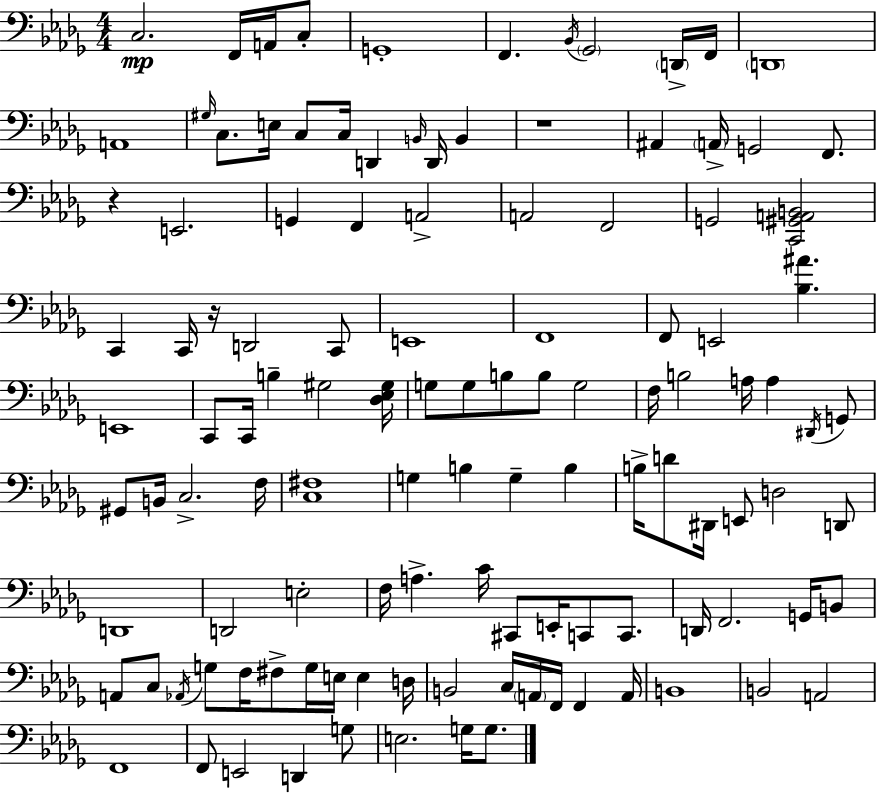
C3/h. F2/s A2/s C3/e G2/w F2/q. {Bb2/s} Gb2/h D2/s F2/s D2/w A2/w {G#3/s} C3/e. E3/s C3/e C3/s D2/q {B2/s} D2/s B2/q R/w A#2/q A2/s G2/h F2/e. R/q E2/h. G2/q F2/q A2/h A2/h F2/h G2/h [C2,G#2,A2,B2]/h C2/q C2/s R/s D2/h C2/e E2/w F2/w F2/e E2/h [Bb3,A#4]/q. E2/w C2/e C2/s B3/q G#3/h [Db3,Eb3,G#3]/s G3/e G3/e B3/e B3/e G3/h F3/s B3/h A3/s A3/q {D#2/s} G2/e G#2/e B2/s C3/h. F3/s [C3,F#3]/w G3/q B3/q G3/q B3/q B3/s D4/e D#2/s E2/e D3/h D2/e D2/w D2/h E3/h F3/s A3/q. C4/s C#2/e E2/s C2/e C2/e. D2/s F2/h. G2/s B2/e A2/e C3/e {Ab2/s} G3/e F3/s F#3/e G3/s E3/s E3/q D3/s B2/h C3/s A2/s F2/s F2/q A2/s B2/w B2/h A2/h F2/w F2/e E2/h D2/q G3/e E3/h. G3/s G3/e.